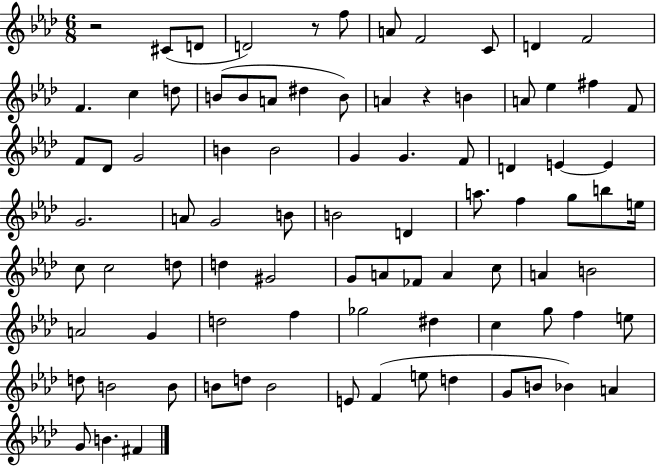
X:1
T:
M:6/8
L:1/8
K:Ab
z4 (^C =D | =D4) z f | =A F4 C | =D2 F4 |
F3 c2 =d | (=B =B =A ^d2 =B) | =A2 z2 =B2 | =A e2 ^f2 =F |
F D G4 | =B2 =B4 | G2 G3 F | =D2 =E2- =E2 |
G6 | =A G4 =B | =B4 =D2 | =a3/2 f2 g =b =e/2 |
c c4 =d | =d2 ^G4 | G =A _F =A2 c | =A2 =B4 |
=A4 G2 | =d4 f2 | _g4 ^d2 | c2 g f2 =e |
=d =B4 =B | =B =d =B4 | =E (F2 =e =d2 | G =B _B2) =A2 |
G =B3 ^F2 |]